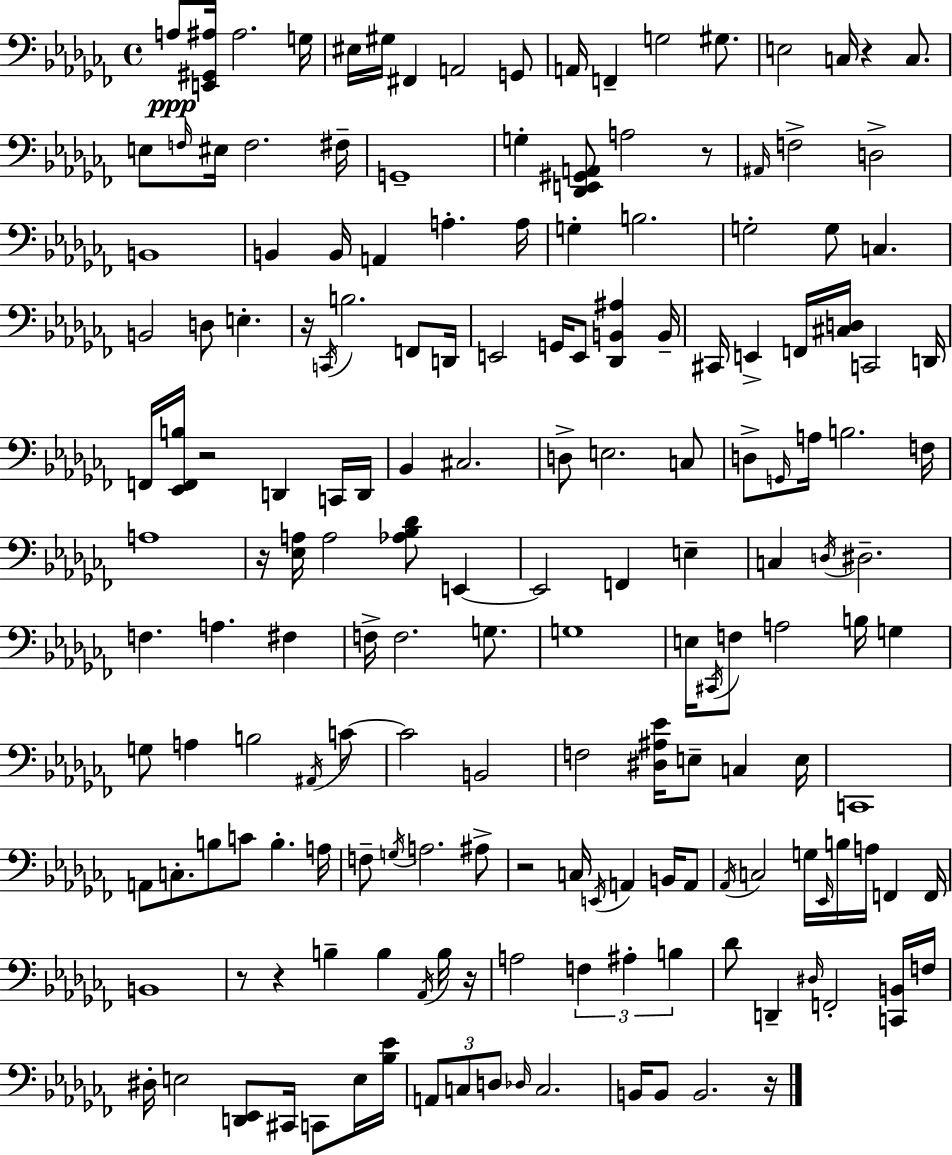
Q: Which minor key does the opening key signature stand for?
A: Ab minor